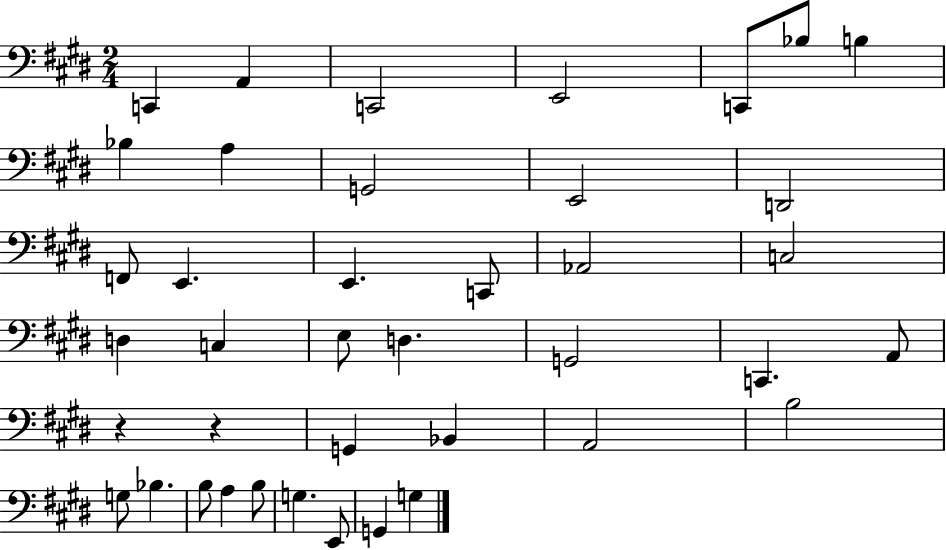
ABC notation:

X:1
T:
M:2/4
L:1/8
K:E clef=bass
=C,,2 A,,2 | =C,,4 | E,,4 | =C,, _B, =B,2 |
_B,2 A,2 | =G,,4 | E,,4 | =D,,4 |
=F,, E,,3 | E,,3 =C,, | _A,,4 | =C,4 |
=D,2 =C,2 | E, =D,3 | =G,,4 | =C,,3 A,, |
z2 z2 | =G,,2 _B,,2 | A,,4 | B,4 |
=G, _B,3 | B, A,2 B, | =G,3 E,, | =G,,2 =G,2 |]